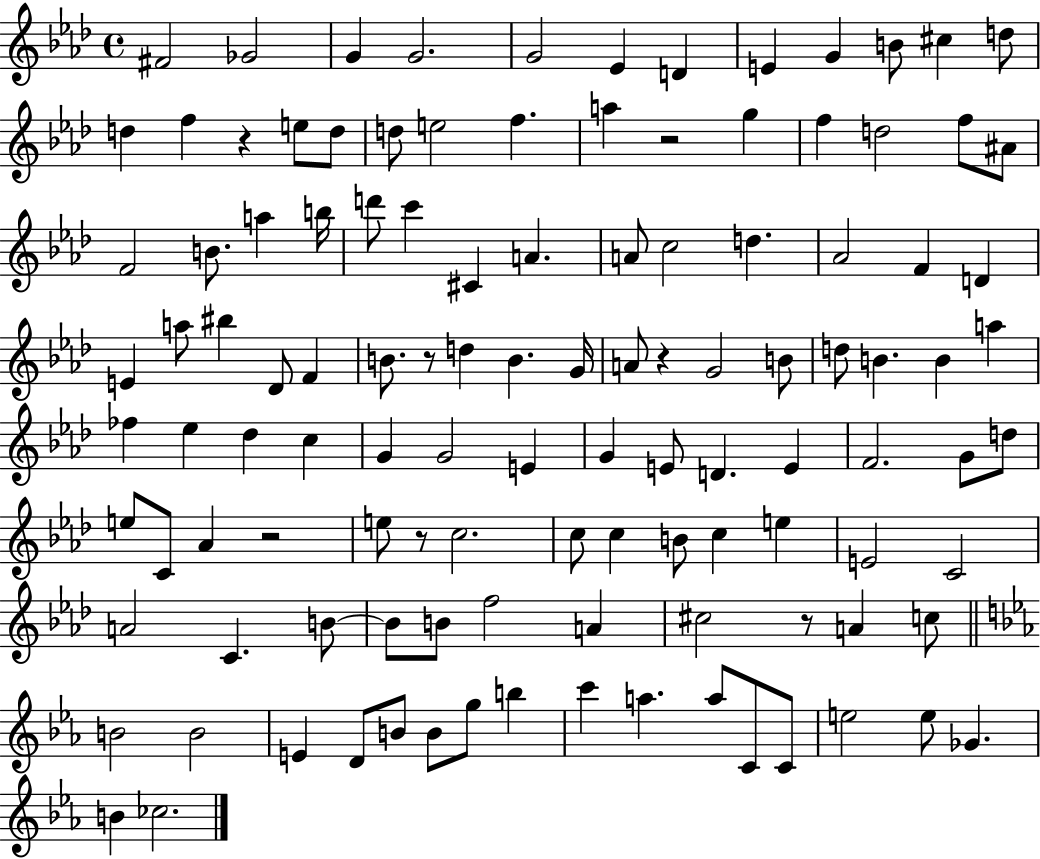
X:1
T:
M:C
L:1/8
K:Ab
^F4 _G4 | G2 G6 | G4 E2 =D2 | =E2 G2 =B ^c2 =d |
=d2 f2 z2 =e =d | =d =e4 f3 | =a2 z4 g2 | f2 =d4 f ^A |
F4 =B3/2 =a2 =b/2 | =d' c'2 ^C2 =A3 | =A c4 =d3 | A4 F2 =D2 |
=E2 =a ^b2 D F2 | =B3/2 z =d2 =B3 G/2 | =A z2 G4 =B | =d =B3 =B2 =a2 |
_f2 e2 d2 c2 | G2 G4 =E2 | G2 =E =D3 =E2 | F6 G =d |
=e C A2 z4 | =e z c6 | c c2 =B c2 =e2 | =E4 C4 |
=A4 C3 =B- | =B =B f4 =A2 | ^c4 z =A2 =c ||
K:Eb
=B4 =B4 | =E2 D =B =B g =b2 | c'2 =a3 =a C C | =e4 =e _G3 |
=B2 _c6 |]